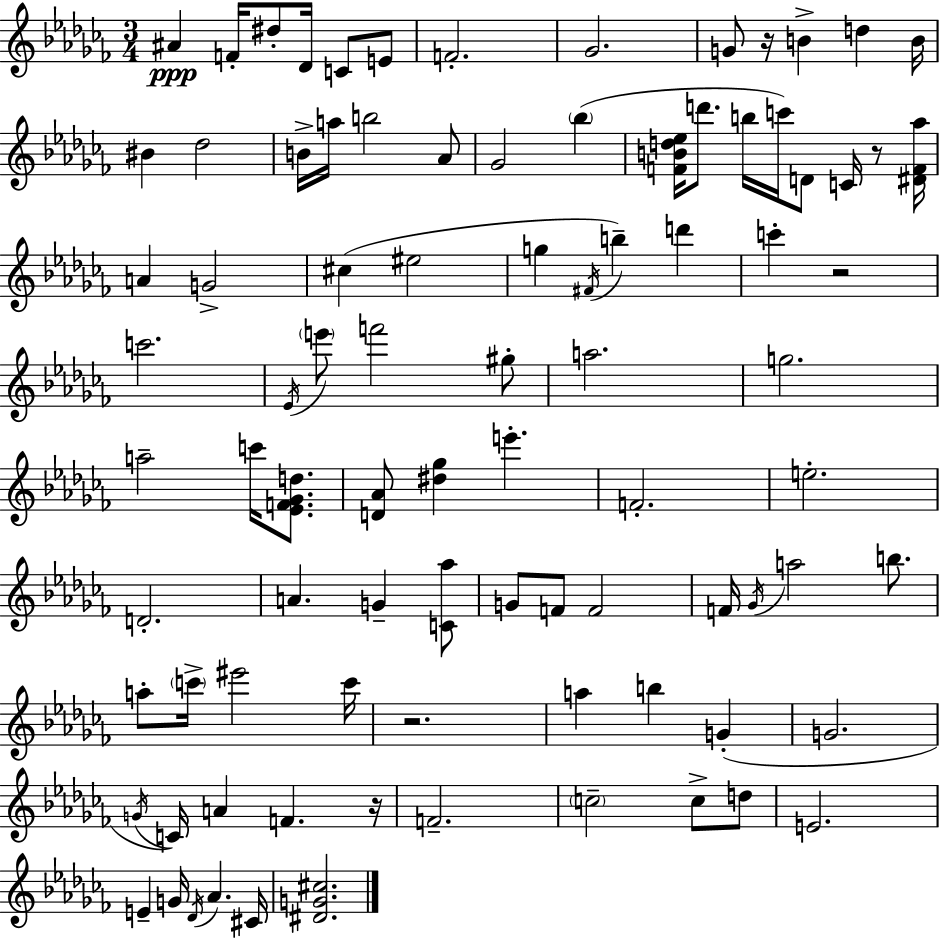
{
  \clef treble
  \numericTimeSignature
  \time 3/4
  \key aes \minor
  ais'4\ppp f'16-. dis''8-. des'16 c'8 e'8 | f'2.-. | ges'2. | g'8 r16 b'4-> d''4 b'16 | \break bis'4 des''2 | b'16-> a''16 b''2 aes'8 | ges'2 \parenthesize bes''4( | <f' b' d'' ees''>16 d'''8. b''16 c'''16) d'8 c'16 r8 <dis' f' aes''>16 | \break a'4 g'2-> | cis''4( eis''2 | g''4 \acciaccatura { fis'16 }) b''4-- d'''4 | c'''4-. r2 | \break c'''2. | \acciaccatura { ees'16 } \parenthesize e'''8 f'''2 gis''8-. | a''2. | g''2. | \break a''2-- c'''16 <ees' f' ges' d''>8. | <d' aes'>8 <dis'' ges''>4 e'''4.-. | f'2.-. | e''2.-. | \break d'2.-. | a'4. g'4-- <c' aes''>8 | g'8 f'8 f'2 | f'16 \acciaccatura { ges'16 } a''2 b''8. | \break a''8-. \parenthesize c'''16-> eis'''2 c'''16 | r2. | a''4 b''4 g'4-.( | g'2. | \break \acciaccatura { g'16 }) c'16 a'4 f'4. r16 | f'2.-- | \parenthesize c''2-- c''8-> d''8 | e'2. | \break e'4-- g'16 \acciaccatura { des'16 } aes'4. cis'16 | <dis' g' cis''>2. | \bar "|."
}